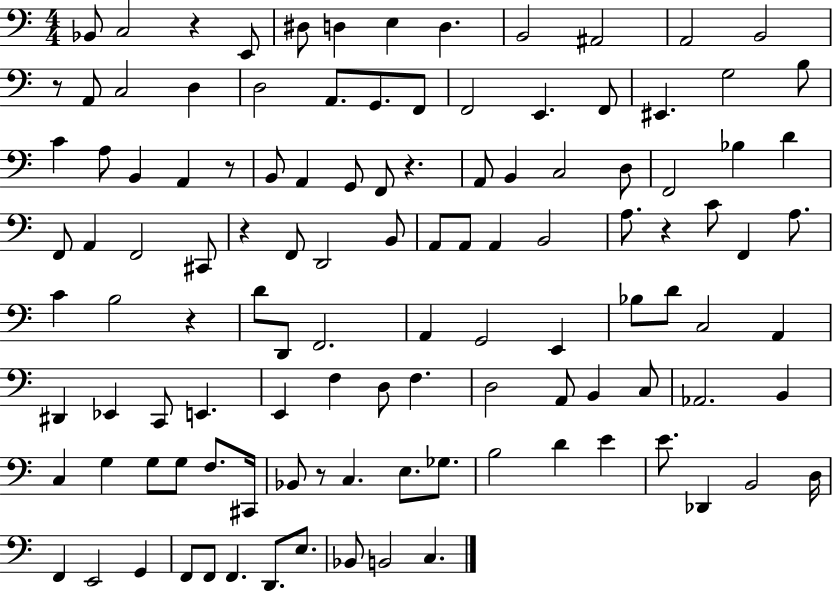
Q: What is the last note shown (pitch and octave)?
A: C3